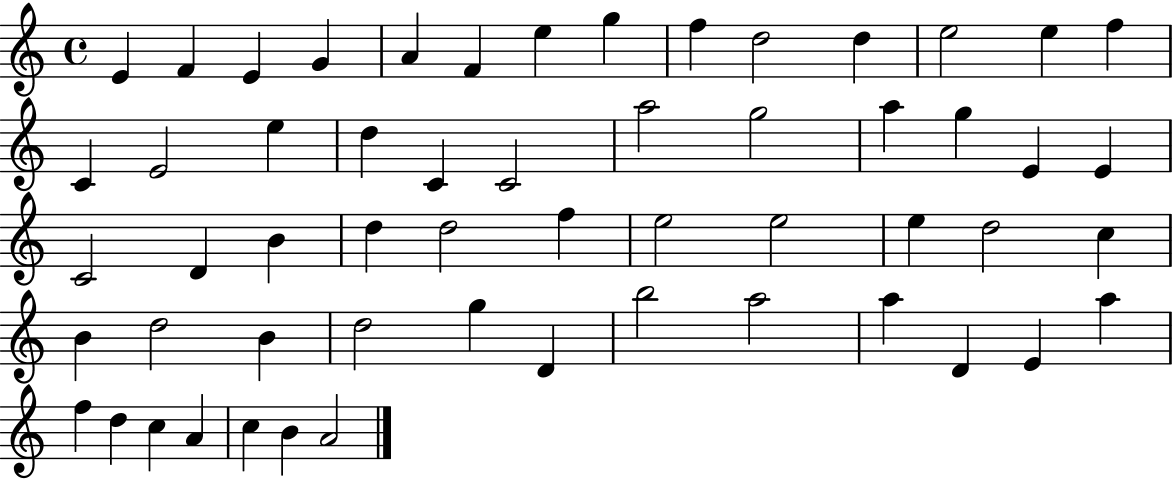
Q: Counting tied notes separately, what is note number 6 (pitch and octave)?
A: F4